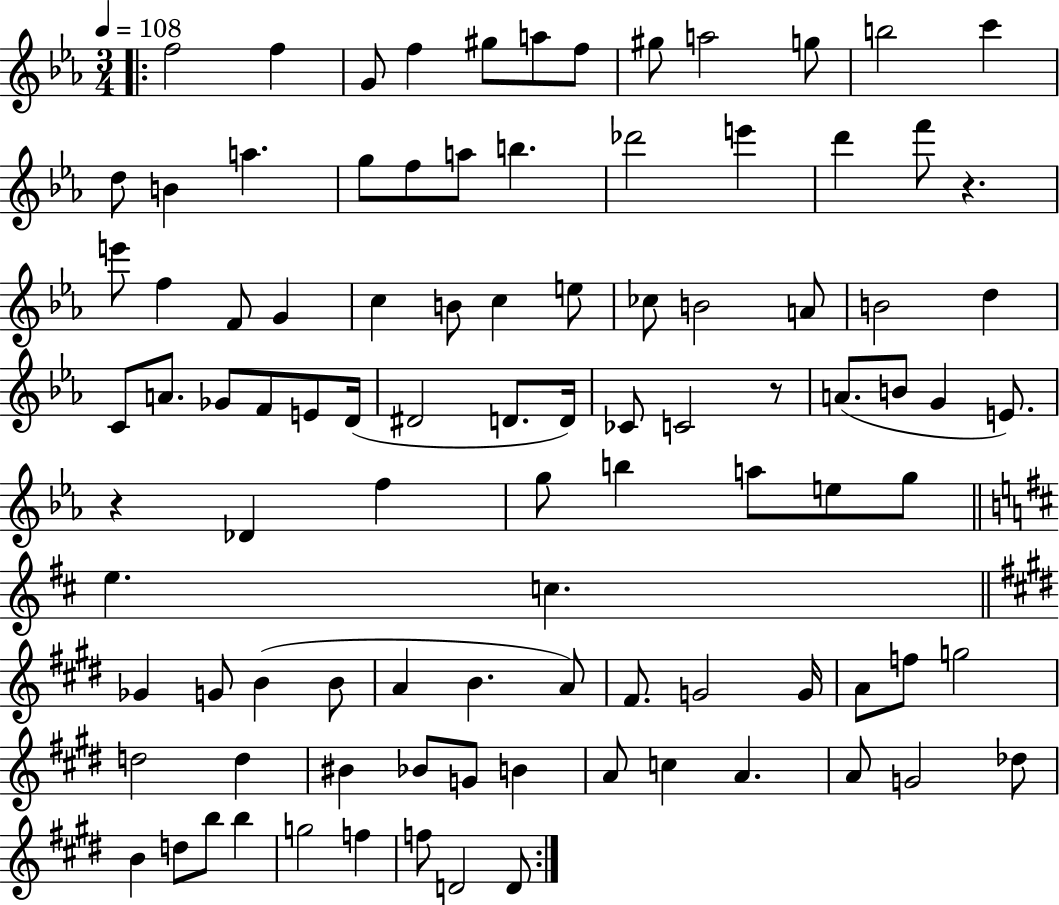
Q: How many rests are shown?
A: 3